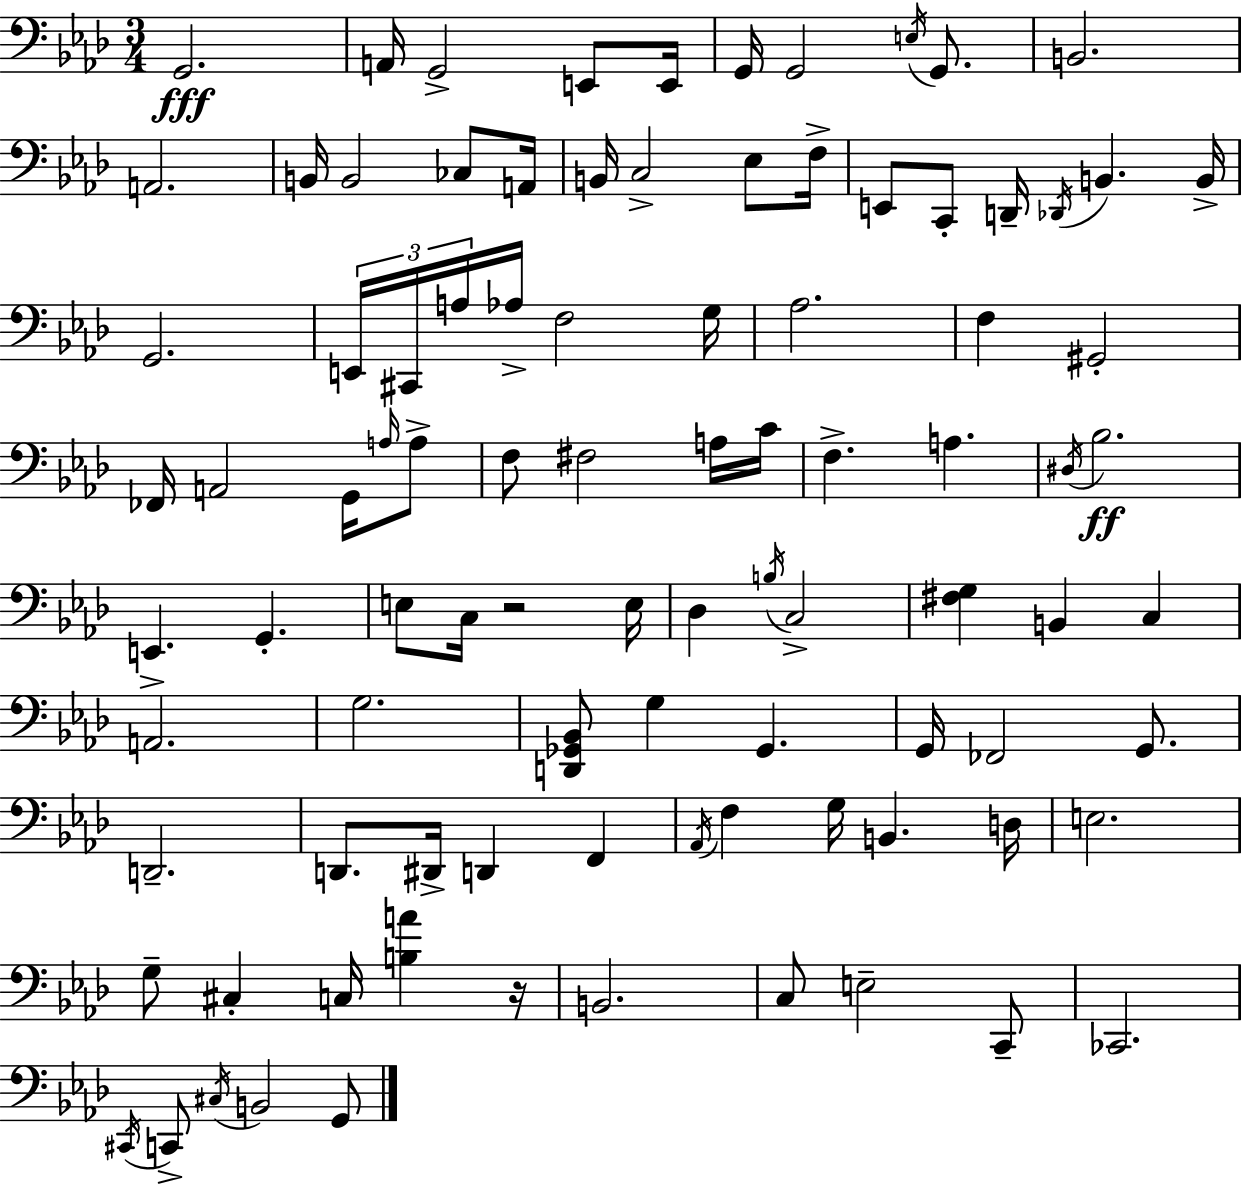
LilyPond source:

{
  \clef bass
  \numericTimeSignature
  \time 3/4
  \key f \minor
  g,2.\fff | a,16 g,2-> e,8 e,16 | g,16 g,2 \acciaccatura { e16 } g,8. | b,2. | \break a,2. | b,16 b,2 ces8 a,16 | b,16 c2-> ees8 f16-> | e,8 c,8-. d,16-- \acciaccatura { des,16 } b,4. b,16-> | \break g,2. | \tuplet 3/2 { e,16 cis,16 a16 } aes16-> f2 g16 | aes2. | f4 gis,2-. | \break fes,16 a,2 g,16 \grace { a16 } a8-> | f8 fis2 a16 c'16 | f4.-> a4. | \acciaccatura { dis16 } bes2.\ff | \break e,4.-> g,4.-. | e8 c16 r2 e16 | des4 \acciaccatura { b16 } c2-> | <fis g>4 b,4 c4 | \break a,2. | g2. | <d, ges, bes,>8 g4 ges,4. | g,16 fes,2 g,8. | \break d,2.-- | d,8. dis,16-> d,4 f,4 | \acciaccatura { aes,16 } f4 g16 b,4. d16 | e2. | \break g8-- cis4-. c16 <b a'>4 r16 | b,2. | c8 e2-- c,8-- | ces,2. | \break \acciaccatura { cis,16 } c,8-> \acciaccatura { cis16 } b,2 g,8 | \bar "|."
}